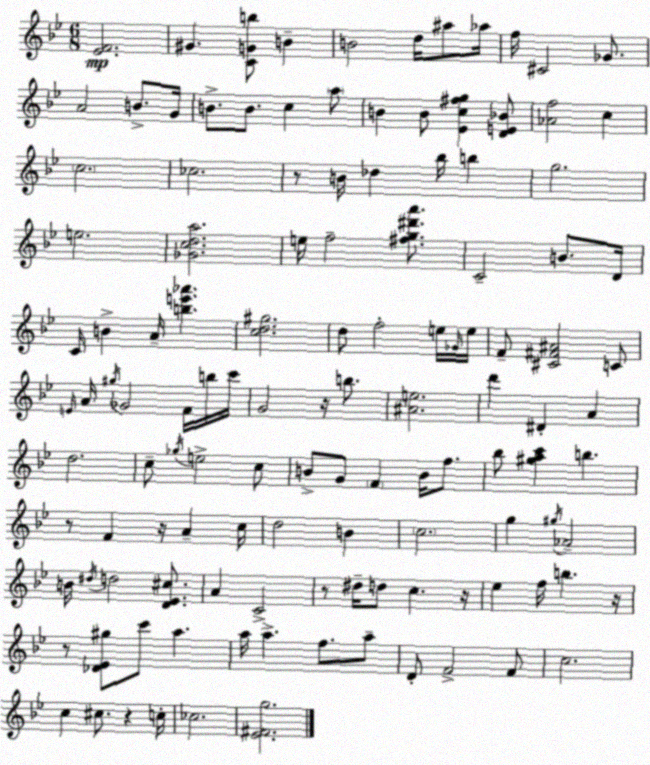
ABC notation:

X:1
T:
M:6/8
L:1/8
K:Bb
!mp![EF]6 | ^G3 [C=G=b] !tenuto!=B2 | =B4 d/2 ^a _a/2 | f/2 ^C4 _G3/2 |
A4 !accent!=B3/2 G/2 | !accent!=B3/2 =B3/2 c2 a | =B2 =B [Ec^fg]2 [D=E_B] | [_Af]4 c2 |
c6 | _c6 | z =B/2 _d2 _b/2 =b2 | g6 |
=e6 | [_Gcda]6 | =e/2 !tenuto!f4 [^fg^d'a']3/2 | !tenuto!C4 =B3/2 D/2 |
C/2 !accent!=B2 !tenuto!A/2 [=b=e'_a']3 | [cd^g]6 | d .f4 =e/2 {_G/2} =e/2 | !tenuto!F [^C^F^A]4 =C |
{=E/2} A/2 {/^g/2} _G4 F/2 =b/2 c'/2 | G4 z/2 =b3/2 | [^A=e]6 | d'2 .^D2 A2 |
d6 | !tenuto!c {/_g/2} !accent!=e4 c | !accent!=B G F2 =B/2 f3/2 | b [^gac']2 =b3 |
z F2 z/2 !tenuto!A2 c/2 | d4 =B2 | c6 | g2 {/^g/2} !tenuto!_A4 |
=B/2 {/^d/2} =d4 [=DE^c]3/2 | A2 !accent!C4 | z !tenuto!^d/2 =d c3 z/2 | e2 f/2 =b3 z/2 |
z [_DE^g] c' a3 | a/2 !accent!a3 f3/2 !tenuto!a | .D !accent!F4 F | c6 |
c2 ^c3/2 z2 .=c/2 | _c6 | [E^Fg]6 |]